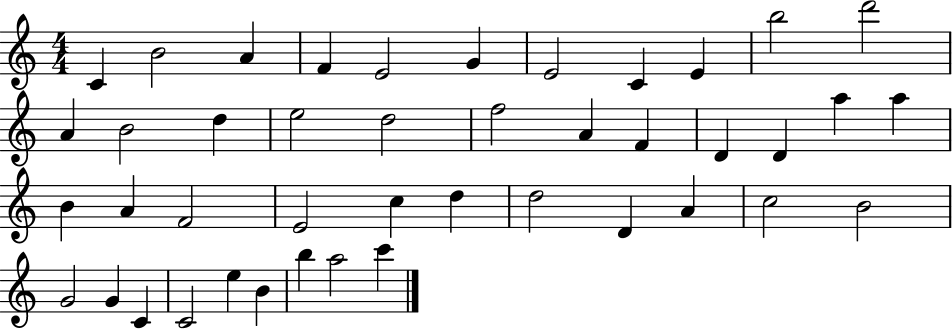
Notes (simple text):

C4/q B4/h A4/q F4/q E4/h G4/q E4/h C4/q E4/q B5/h D6/h A4/q B4/h D5/q E5/h D5/h F5/h A4/q F4/q D4/q D4/q A5/q A5/q B4/q A4/q F4/h E4/h C5/q D5/q D5/h D4/q A4/q C5/h B4/h G4/h G4/q C4/q C4/h E5/q B4/q B5/q A5/h C6/q